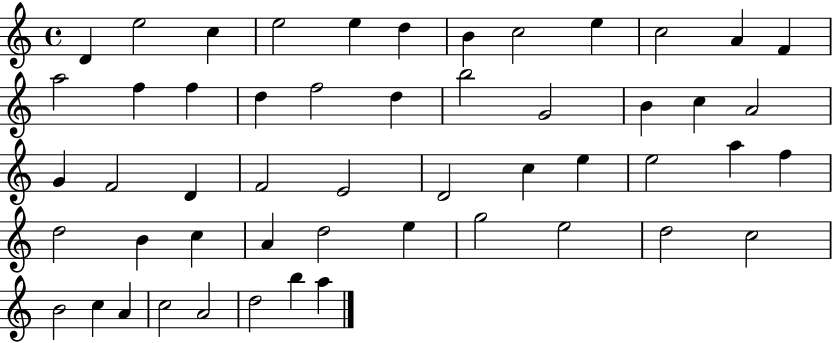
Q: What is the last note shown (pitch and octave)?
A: A5